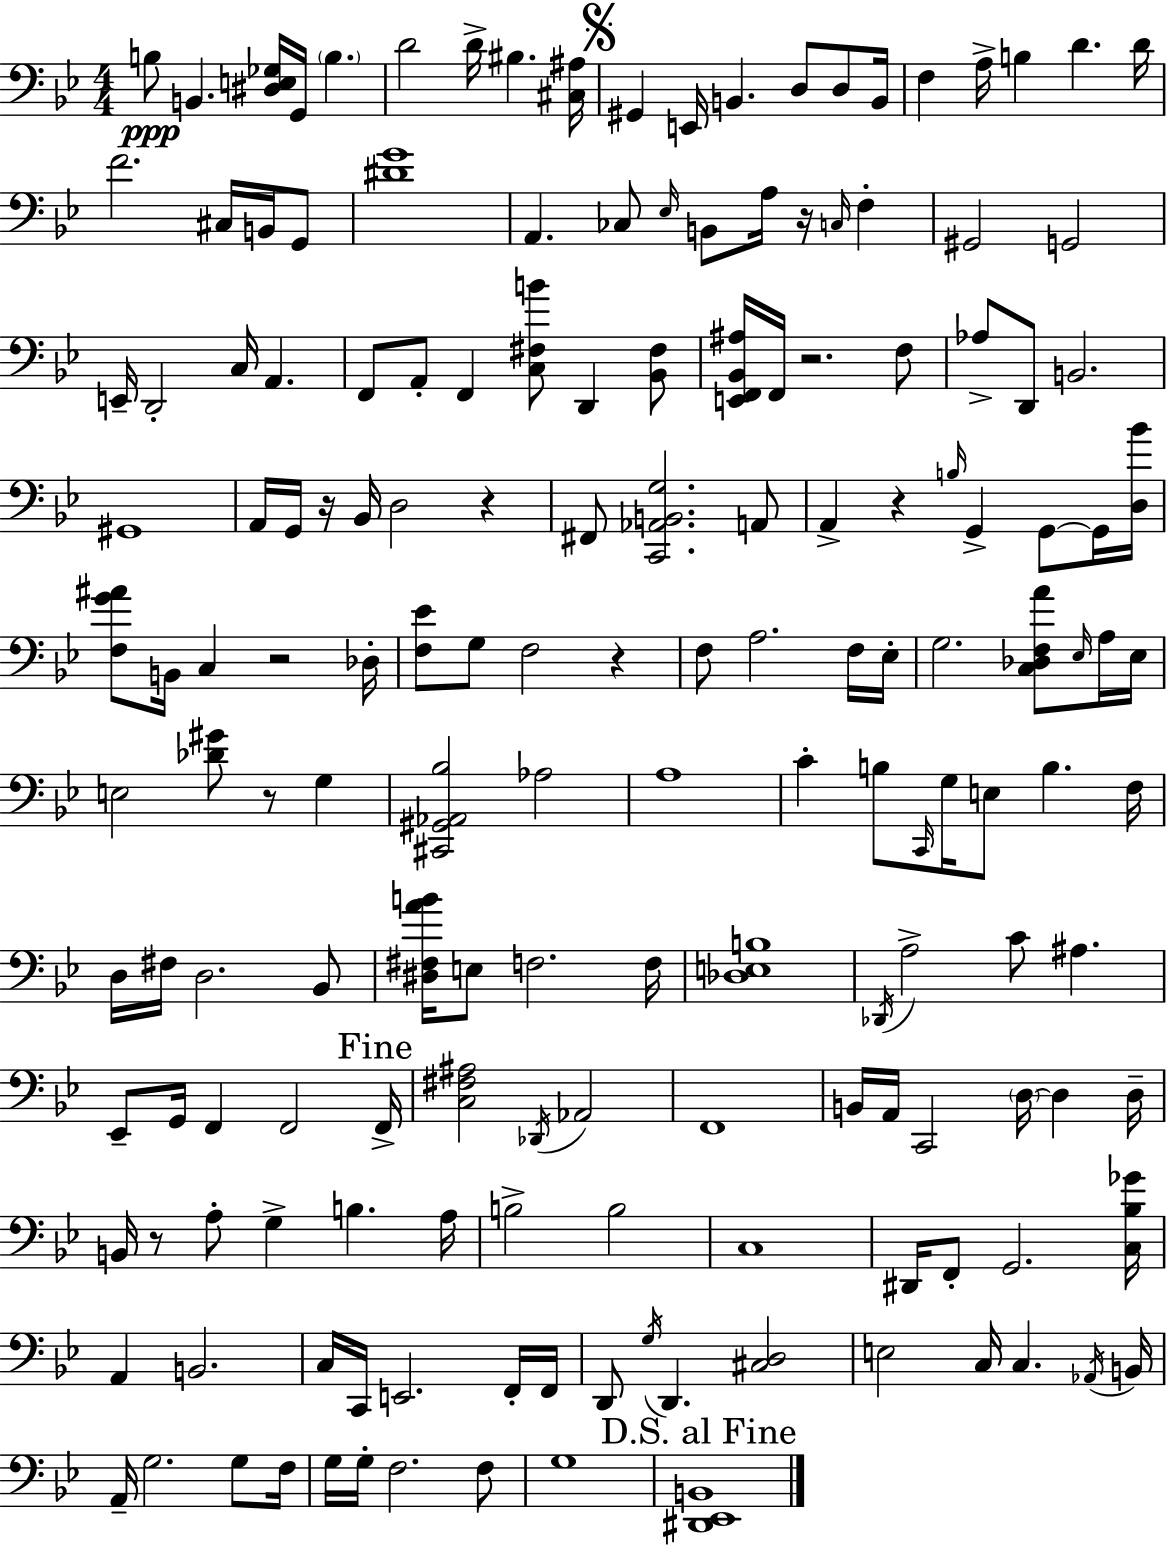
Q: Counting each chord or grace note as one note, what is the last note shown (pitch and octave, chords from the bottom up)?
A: [D#2,Eb2,B2]